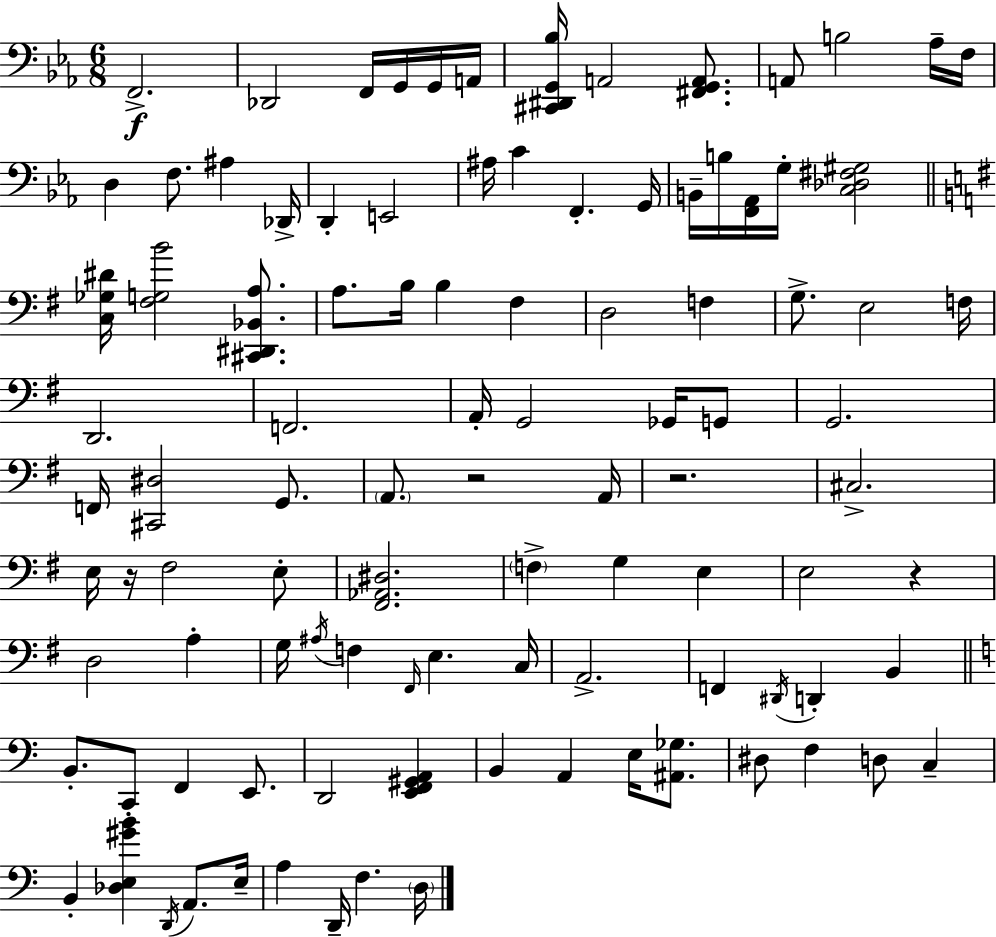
F2/h. Db2/h F2/s G2/s G2/s A2/s [C#2,D#2,G2,Bb3]/s A2/h [F#2,G2,A2]/e. A2/e B3/h Ab3/s F3/s D3/q F3/e. A#3/q Db2/s D2/q E2/h A#3/s C4/q F2/q. G2/s B2/s B3/s [F2,Ab2]/s G3/s [C3,Db3,F#3,G#3]/h [C3,Gb3,D#4]/s [F#3,G3,B4]/h [C#2,D#2,Bb2,A3]/e. A3/e. B3/s B3/q F#3/q D3/h F3/q G3/e. E3/h F3/s D2/h. F2/h. A2/s G2/h Gb2/s G2/e G2/h. F2/s [C#2,D#3]/h G2/e. A2/e. R/h A2/s R/h. C#3/h. E3/s R/s F#3/h E3/e [F#2,Ab2,D#3]/h. F3/q G3/q E3/q E3/h R/q D3/h A3/q G3/s {A#3/s} F3/q {F#2/s} E3/q. C3/s A2/h. F2/q {D#2/s} D2/q B2/q B2/e. C2/e F2/q E2/e. D2/h [E2,F2,G#2,A2]/q B2/q A2/q E3/s [A#2,Gb3]/e. D#3/e F3/q D3/e C3/q B2/q [Db3,E3,G#4,B4]/q {D2/s} A2/e. E3/s A3/q D2/s F3/q. D3/s